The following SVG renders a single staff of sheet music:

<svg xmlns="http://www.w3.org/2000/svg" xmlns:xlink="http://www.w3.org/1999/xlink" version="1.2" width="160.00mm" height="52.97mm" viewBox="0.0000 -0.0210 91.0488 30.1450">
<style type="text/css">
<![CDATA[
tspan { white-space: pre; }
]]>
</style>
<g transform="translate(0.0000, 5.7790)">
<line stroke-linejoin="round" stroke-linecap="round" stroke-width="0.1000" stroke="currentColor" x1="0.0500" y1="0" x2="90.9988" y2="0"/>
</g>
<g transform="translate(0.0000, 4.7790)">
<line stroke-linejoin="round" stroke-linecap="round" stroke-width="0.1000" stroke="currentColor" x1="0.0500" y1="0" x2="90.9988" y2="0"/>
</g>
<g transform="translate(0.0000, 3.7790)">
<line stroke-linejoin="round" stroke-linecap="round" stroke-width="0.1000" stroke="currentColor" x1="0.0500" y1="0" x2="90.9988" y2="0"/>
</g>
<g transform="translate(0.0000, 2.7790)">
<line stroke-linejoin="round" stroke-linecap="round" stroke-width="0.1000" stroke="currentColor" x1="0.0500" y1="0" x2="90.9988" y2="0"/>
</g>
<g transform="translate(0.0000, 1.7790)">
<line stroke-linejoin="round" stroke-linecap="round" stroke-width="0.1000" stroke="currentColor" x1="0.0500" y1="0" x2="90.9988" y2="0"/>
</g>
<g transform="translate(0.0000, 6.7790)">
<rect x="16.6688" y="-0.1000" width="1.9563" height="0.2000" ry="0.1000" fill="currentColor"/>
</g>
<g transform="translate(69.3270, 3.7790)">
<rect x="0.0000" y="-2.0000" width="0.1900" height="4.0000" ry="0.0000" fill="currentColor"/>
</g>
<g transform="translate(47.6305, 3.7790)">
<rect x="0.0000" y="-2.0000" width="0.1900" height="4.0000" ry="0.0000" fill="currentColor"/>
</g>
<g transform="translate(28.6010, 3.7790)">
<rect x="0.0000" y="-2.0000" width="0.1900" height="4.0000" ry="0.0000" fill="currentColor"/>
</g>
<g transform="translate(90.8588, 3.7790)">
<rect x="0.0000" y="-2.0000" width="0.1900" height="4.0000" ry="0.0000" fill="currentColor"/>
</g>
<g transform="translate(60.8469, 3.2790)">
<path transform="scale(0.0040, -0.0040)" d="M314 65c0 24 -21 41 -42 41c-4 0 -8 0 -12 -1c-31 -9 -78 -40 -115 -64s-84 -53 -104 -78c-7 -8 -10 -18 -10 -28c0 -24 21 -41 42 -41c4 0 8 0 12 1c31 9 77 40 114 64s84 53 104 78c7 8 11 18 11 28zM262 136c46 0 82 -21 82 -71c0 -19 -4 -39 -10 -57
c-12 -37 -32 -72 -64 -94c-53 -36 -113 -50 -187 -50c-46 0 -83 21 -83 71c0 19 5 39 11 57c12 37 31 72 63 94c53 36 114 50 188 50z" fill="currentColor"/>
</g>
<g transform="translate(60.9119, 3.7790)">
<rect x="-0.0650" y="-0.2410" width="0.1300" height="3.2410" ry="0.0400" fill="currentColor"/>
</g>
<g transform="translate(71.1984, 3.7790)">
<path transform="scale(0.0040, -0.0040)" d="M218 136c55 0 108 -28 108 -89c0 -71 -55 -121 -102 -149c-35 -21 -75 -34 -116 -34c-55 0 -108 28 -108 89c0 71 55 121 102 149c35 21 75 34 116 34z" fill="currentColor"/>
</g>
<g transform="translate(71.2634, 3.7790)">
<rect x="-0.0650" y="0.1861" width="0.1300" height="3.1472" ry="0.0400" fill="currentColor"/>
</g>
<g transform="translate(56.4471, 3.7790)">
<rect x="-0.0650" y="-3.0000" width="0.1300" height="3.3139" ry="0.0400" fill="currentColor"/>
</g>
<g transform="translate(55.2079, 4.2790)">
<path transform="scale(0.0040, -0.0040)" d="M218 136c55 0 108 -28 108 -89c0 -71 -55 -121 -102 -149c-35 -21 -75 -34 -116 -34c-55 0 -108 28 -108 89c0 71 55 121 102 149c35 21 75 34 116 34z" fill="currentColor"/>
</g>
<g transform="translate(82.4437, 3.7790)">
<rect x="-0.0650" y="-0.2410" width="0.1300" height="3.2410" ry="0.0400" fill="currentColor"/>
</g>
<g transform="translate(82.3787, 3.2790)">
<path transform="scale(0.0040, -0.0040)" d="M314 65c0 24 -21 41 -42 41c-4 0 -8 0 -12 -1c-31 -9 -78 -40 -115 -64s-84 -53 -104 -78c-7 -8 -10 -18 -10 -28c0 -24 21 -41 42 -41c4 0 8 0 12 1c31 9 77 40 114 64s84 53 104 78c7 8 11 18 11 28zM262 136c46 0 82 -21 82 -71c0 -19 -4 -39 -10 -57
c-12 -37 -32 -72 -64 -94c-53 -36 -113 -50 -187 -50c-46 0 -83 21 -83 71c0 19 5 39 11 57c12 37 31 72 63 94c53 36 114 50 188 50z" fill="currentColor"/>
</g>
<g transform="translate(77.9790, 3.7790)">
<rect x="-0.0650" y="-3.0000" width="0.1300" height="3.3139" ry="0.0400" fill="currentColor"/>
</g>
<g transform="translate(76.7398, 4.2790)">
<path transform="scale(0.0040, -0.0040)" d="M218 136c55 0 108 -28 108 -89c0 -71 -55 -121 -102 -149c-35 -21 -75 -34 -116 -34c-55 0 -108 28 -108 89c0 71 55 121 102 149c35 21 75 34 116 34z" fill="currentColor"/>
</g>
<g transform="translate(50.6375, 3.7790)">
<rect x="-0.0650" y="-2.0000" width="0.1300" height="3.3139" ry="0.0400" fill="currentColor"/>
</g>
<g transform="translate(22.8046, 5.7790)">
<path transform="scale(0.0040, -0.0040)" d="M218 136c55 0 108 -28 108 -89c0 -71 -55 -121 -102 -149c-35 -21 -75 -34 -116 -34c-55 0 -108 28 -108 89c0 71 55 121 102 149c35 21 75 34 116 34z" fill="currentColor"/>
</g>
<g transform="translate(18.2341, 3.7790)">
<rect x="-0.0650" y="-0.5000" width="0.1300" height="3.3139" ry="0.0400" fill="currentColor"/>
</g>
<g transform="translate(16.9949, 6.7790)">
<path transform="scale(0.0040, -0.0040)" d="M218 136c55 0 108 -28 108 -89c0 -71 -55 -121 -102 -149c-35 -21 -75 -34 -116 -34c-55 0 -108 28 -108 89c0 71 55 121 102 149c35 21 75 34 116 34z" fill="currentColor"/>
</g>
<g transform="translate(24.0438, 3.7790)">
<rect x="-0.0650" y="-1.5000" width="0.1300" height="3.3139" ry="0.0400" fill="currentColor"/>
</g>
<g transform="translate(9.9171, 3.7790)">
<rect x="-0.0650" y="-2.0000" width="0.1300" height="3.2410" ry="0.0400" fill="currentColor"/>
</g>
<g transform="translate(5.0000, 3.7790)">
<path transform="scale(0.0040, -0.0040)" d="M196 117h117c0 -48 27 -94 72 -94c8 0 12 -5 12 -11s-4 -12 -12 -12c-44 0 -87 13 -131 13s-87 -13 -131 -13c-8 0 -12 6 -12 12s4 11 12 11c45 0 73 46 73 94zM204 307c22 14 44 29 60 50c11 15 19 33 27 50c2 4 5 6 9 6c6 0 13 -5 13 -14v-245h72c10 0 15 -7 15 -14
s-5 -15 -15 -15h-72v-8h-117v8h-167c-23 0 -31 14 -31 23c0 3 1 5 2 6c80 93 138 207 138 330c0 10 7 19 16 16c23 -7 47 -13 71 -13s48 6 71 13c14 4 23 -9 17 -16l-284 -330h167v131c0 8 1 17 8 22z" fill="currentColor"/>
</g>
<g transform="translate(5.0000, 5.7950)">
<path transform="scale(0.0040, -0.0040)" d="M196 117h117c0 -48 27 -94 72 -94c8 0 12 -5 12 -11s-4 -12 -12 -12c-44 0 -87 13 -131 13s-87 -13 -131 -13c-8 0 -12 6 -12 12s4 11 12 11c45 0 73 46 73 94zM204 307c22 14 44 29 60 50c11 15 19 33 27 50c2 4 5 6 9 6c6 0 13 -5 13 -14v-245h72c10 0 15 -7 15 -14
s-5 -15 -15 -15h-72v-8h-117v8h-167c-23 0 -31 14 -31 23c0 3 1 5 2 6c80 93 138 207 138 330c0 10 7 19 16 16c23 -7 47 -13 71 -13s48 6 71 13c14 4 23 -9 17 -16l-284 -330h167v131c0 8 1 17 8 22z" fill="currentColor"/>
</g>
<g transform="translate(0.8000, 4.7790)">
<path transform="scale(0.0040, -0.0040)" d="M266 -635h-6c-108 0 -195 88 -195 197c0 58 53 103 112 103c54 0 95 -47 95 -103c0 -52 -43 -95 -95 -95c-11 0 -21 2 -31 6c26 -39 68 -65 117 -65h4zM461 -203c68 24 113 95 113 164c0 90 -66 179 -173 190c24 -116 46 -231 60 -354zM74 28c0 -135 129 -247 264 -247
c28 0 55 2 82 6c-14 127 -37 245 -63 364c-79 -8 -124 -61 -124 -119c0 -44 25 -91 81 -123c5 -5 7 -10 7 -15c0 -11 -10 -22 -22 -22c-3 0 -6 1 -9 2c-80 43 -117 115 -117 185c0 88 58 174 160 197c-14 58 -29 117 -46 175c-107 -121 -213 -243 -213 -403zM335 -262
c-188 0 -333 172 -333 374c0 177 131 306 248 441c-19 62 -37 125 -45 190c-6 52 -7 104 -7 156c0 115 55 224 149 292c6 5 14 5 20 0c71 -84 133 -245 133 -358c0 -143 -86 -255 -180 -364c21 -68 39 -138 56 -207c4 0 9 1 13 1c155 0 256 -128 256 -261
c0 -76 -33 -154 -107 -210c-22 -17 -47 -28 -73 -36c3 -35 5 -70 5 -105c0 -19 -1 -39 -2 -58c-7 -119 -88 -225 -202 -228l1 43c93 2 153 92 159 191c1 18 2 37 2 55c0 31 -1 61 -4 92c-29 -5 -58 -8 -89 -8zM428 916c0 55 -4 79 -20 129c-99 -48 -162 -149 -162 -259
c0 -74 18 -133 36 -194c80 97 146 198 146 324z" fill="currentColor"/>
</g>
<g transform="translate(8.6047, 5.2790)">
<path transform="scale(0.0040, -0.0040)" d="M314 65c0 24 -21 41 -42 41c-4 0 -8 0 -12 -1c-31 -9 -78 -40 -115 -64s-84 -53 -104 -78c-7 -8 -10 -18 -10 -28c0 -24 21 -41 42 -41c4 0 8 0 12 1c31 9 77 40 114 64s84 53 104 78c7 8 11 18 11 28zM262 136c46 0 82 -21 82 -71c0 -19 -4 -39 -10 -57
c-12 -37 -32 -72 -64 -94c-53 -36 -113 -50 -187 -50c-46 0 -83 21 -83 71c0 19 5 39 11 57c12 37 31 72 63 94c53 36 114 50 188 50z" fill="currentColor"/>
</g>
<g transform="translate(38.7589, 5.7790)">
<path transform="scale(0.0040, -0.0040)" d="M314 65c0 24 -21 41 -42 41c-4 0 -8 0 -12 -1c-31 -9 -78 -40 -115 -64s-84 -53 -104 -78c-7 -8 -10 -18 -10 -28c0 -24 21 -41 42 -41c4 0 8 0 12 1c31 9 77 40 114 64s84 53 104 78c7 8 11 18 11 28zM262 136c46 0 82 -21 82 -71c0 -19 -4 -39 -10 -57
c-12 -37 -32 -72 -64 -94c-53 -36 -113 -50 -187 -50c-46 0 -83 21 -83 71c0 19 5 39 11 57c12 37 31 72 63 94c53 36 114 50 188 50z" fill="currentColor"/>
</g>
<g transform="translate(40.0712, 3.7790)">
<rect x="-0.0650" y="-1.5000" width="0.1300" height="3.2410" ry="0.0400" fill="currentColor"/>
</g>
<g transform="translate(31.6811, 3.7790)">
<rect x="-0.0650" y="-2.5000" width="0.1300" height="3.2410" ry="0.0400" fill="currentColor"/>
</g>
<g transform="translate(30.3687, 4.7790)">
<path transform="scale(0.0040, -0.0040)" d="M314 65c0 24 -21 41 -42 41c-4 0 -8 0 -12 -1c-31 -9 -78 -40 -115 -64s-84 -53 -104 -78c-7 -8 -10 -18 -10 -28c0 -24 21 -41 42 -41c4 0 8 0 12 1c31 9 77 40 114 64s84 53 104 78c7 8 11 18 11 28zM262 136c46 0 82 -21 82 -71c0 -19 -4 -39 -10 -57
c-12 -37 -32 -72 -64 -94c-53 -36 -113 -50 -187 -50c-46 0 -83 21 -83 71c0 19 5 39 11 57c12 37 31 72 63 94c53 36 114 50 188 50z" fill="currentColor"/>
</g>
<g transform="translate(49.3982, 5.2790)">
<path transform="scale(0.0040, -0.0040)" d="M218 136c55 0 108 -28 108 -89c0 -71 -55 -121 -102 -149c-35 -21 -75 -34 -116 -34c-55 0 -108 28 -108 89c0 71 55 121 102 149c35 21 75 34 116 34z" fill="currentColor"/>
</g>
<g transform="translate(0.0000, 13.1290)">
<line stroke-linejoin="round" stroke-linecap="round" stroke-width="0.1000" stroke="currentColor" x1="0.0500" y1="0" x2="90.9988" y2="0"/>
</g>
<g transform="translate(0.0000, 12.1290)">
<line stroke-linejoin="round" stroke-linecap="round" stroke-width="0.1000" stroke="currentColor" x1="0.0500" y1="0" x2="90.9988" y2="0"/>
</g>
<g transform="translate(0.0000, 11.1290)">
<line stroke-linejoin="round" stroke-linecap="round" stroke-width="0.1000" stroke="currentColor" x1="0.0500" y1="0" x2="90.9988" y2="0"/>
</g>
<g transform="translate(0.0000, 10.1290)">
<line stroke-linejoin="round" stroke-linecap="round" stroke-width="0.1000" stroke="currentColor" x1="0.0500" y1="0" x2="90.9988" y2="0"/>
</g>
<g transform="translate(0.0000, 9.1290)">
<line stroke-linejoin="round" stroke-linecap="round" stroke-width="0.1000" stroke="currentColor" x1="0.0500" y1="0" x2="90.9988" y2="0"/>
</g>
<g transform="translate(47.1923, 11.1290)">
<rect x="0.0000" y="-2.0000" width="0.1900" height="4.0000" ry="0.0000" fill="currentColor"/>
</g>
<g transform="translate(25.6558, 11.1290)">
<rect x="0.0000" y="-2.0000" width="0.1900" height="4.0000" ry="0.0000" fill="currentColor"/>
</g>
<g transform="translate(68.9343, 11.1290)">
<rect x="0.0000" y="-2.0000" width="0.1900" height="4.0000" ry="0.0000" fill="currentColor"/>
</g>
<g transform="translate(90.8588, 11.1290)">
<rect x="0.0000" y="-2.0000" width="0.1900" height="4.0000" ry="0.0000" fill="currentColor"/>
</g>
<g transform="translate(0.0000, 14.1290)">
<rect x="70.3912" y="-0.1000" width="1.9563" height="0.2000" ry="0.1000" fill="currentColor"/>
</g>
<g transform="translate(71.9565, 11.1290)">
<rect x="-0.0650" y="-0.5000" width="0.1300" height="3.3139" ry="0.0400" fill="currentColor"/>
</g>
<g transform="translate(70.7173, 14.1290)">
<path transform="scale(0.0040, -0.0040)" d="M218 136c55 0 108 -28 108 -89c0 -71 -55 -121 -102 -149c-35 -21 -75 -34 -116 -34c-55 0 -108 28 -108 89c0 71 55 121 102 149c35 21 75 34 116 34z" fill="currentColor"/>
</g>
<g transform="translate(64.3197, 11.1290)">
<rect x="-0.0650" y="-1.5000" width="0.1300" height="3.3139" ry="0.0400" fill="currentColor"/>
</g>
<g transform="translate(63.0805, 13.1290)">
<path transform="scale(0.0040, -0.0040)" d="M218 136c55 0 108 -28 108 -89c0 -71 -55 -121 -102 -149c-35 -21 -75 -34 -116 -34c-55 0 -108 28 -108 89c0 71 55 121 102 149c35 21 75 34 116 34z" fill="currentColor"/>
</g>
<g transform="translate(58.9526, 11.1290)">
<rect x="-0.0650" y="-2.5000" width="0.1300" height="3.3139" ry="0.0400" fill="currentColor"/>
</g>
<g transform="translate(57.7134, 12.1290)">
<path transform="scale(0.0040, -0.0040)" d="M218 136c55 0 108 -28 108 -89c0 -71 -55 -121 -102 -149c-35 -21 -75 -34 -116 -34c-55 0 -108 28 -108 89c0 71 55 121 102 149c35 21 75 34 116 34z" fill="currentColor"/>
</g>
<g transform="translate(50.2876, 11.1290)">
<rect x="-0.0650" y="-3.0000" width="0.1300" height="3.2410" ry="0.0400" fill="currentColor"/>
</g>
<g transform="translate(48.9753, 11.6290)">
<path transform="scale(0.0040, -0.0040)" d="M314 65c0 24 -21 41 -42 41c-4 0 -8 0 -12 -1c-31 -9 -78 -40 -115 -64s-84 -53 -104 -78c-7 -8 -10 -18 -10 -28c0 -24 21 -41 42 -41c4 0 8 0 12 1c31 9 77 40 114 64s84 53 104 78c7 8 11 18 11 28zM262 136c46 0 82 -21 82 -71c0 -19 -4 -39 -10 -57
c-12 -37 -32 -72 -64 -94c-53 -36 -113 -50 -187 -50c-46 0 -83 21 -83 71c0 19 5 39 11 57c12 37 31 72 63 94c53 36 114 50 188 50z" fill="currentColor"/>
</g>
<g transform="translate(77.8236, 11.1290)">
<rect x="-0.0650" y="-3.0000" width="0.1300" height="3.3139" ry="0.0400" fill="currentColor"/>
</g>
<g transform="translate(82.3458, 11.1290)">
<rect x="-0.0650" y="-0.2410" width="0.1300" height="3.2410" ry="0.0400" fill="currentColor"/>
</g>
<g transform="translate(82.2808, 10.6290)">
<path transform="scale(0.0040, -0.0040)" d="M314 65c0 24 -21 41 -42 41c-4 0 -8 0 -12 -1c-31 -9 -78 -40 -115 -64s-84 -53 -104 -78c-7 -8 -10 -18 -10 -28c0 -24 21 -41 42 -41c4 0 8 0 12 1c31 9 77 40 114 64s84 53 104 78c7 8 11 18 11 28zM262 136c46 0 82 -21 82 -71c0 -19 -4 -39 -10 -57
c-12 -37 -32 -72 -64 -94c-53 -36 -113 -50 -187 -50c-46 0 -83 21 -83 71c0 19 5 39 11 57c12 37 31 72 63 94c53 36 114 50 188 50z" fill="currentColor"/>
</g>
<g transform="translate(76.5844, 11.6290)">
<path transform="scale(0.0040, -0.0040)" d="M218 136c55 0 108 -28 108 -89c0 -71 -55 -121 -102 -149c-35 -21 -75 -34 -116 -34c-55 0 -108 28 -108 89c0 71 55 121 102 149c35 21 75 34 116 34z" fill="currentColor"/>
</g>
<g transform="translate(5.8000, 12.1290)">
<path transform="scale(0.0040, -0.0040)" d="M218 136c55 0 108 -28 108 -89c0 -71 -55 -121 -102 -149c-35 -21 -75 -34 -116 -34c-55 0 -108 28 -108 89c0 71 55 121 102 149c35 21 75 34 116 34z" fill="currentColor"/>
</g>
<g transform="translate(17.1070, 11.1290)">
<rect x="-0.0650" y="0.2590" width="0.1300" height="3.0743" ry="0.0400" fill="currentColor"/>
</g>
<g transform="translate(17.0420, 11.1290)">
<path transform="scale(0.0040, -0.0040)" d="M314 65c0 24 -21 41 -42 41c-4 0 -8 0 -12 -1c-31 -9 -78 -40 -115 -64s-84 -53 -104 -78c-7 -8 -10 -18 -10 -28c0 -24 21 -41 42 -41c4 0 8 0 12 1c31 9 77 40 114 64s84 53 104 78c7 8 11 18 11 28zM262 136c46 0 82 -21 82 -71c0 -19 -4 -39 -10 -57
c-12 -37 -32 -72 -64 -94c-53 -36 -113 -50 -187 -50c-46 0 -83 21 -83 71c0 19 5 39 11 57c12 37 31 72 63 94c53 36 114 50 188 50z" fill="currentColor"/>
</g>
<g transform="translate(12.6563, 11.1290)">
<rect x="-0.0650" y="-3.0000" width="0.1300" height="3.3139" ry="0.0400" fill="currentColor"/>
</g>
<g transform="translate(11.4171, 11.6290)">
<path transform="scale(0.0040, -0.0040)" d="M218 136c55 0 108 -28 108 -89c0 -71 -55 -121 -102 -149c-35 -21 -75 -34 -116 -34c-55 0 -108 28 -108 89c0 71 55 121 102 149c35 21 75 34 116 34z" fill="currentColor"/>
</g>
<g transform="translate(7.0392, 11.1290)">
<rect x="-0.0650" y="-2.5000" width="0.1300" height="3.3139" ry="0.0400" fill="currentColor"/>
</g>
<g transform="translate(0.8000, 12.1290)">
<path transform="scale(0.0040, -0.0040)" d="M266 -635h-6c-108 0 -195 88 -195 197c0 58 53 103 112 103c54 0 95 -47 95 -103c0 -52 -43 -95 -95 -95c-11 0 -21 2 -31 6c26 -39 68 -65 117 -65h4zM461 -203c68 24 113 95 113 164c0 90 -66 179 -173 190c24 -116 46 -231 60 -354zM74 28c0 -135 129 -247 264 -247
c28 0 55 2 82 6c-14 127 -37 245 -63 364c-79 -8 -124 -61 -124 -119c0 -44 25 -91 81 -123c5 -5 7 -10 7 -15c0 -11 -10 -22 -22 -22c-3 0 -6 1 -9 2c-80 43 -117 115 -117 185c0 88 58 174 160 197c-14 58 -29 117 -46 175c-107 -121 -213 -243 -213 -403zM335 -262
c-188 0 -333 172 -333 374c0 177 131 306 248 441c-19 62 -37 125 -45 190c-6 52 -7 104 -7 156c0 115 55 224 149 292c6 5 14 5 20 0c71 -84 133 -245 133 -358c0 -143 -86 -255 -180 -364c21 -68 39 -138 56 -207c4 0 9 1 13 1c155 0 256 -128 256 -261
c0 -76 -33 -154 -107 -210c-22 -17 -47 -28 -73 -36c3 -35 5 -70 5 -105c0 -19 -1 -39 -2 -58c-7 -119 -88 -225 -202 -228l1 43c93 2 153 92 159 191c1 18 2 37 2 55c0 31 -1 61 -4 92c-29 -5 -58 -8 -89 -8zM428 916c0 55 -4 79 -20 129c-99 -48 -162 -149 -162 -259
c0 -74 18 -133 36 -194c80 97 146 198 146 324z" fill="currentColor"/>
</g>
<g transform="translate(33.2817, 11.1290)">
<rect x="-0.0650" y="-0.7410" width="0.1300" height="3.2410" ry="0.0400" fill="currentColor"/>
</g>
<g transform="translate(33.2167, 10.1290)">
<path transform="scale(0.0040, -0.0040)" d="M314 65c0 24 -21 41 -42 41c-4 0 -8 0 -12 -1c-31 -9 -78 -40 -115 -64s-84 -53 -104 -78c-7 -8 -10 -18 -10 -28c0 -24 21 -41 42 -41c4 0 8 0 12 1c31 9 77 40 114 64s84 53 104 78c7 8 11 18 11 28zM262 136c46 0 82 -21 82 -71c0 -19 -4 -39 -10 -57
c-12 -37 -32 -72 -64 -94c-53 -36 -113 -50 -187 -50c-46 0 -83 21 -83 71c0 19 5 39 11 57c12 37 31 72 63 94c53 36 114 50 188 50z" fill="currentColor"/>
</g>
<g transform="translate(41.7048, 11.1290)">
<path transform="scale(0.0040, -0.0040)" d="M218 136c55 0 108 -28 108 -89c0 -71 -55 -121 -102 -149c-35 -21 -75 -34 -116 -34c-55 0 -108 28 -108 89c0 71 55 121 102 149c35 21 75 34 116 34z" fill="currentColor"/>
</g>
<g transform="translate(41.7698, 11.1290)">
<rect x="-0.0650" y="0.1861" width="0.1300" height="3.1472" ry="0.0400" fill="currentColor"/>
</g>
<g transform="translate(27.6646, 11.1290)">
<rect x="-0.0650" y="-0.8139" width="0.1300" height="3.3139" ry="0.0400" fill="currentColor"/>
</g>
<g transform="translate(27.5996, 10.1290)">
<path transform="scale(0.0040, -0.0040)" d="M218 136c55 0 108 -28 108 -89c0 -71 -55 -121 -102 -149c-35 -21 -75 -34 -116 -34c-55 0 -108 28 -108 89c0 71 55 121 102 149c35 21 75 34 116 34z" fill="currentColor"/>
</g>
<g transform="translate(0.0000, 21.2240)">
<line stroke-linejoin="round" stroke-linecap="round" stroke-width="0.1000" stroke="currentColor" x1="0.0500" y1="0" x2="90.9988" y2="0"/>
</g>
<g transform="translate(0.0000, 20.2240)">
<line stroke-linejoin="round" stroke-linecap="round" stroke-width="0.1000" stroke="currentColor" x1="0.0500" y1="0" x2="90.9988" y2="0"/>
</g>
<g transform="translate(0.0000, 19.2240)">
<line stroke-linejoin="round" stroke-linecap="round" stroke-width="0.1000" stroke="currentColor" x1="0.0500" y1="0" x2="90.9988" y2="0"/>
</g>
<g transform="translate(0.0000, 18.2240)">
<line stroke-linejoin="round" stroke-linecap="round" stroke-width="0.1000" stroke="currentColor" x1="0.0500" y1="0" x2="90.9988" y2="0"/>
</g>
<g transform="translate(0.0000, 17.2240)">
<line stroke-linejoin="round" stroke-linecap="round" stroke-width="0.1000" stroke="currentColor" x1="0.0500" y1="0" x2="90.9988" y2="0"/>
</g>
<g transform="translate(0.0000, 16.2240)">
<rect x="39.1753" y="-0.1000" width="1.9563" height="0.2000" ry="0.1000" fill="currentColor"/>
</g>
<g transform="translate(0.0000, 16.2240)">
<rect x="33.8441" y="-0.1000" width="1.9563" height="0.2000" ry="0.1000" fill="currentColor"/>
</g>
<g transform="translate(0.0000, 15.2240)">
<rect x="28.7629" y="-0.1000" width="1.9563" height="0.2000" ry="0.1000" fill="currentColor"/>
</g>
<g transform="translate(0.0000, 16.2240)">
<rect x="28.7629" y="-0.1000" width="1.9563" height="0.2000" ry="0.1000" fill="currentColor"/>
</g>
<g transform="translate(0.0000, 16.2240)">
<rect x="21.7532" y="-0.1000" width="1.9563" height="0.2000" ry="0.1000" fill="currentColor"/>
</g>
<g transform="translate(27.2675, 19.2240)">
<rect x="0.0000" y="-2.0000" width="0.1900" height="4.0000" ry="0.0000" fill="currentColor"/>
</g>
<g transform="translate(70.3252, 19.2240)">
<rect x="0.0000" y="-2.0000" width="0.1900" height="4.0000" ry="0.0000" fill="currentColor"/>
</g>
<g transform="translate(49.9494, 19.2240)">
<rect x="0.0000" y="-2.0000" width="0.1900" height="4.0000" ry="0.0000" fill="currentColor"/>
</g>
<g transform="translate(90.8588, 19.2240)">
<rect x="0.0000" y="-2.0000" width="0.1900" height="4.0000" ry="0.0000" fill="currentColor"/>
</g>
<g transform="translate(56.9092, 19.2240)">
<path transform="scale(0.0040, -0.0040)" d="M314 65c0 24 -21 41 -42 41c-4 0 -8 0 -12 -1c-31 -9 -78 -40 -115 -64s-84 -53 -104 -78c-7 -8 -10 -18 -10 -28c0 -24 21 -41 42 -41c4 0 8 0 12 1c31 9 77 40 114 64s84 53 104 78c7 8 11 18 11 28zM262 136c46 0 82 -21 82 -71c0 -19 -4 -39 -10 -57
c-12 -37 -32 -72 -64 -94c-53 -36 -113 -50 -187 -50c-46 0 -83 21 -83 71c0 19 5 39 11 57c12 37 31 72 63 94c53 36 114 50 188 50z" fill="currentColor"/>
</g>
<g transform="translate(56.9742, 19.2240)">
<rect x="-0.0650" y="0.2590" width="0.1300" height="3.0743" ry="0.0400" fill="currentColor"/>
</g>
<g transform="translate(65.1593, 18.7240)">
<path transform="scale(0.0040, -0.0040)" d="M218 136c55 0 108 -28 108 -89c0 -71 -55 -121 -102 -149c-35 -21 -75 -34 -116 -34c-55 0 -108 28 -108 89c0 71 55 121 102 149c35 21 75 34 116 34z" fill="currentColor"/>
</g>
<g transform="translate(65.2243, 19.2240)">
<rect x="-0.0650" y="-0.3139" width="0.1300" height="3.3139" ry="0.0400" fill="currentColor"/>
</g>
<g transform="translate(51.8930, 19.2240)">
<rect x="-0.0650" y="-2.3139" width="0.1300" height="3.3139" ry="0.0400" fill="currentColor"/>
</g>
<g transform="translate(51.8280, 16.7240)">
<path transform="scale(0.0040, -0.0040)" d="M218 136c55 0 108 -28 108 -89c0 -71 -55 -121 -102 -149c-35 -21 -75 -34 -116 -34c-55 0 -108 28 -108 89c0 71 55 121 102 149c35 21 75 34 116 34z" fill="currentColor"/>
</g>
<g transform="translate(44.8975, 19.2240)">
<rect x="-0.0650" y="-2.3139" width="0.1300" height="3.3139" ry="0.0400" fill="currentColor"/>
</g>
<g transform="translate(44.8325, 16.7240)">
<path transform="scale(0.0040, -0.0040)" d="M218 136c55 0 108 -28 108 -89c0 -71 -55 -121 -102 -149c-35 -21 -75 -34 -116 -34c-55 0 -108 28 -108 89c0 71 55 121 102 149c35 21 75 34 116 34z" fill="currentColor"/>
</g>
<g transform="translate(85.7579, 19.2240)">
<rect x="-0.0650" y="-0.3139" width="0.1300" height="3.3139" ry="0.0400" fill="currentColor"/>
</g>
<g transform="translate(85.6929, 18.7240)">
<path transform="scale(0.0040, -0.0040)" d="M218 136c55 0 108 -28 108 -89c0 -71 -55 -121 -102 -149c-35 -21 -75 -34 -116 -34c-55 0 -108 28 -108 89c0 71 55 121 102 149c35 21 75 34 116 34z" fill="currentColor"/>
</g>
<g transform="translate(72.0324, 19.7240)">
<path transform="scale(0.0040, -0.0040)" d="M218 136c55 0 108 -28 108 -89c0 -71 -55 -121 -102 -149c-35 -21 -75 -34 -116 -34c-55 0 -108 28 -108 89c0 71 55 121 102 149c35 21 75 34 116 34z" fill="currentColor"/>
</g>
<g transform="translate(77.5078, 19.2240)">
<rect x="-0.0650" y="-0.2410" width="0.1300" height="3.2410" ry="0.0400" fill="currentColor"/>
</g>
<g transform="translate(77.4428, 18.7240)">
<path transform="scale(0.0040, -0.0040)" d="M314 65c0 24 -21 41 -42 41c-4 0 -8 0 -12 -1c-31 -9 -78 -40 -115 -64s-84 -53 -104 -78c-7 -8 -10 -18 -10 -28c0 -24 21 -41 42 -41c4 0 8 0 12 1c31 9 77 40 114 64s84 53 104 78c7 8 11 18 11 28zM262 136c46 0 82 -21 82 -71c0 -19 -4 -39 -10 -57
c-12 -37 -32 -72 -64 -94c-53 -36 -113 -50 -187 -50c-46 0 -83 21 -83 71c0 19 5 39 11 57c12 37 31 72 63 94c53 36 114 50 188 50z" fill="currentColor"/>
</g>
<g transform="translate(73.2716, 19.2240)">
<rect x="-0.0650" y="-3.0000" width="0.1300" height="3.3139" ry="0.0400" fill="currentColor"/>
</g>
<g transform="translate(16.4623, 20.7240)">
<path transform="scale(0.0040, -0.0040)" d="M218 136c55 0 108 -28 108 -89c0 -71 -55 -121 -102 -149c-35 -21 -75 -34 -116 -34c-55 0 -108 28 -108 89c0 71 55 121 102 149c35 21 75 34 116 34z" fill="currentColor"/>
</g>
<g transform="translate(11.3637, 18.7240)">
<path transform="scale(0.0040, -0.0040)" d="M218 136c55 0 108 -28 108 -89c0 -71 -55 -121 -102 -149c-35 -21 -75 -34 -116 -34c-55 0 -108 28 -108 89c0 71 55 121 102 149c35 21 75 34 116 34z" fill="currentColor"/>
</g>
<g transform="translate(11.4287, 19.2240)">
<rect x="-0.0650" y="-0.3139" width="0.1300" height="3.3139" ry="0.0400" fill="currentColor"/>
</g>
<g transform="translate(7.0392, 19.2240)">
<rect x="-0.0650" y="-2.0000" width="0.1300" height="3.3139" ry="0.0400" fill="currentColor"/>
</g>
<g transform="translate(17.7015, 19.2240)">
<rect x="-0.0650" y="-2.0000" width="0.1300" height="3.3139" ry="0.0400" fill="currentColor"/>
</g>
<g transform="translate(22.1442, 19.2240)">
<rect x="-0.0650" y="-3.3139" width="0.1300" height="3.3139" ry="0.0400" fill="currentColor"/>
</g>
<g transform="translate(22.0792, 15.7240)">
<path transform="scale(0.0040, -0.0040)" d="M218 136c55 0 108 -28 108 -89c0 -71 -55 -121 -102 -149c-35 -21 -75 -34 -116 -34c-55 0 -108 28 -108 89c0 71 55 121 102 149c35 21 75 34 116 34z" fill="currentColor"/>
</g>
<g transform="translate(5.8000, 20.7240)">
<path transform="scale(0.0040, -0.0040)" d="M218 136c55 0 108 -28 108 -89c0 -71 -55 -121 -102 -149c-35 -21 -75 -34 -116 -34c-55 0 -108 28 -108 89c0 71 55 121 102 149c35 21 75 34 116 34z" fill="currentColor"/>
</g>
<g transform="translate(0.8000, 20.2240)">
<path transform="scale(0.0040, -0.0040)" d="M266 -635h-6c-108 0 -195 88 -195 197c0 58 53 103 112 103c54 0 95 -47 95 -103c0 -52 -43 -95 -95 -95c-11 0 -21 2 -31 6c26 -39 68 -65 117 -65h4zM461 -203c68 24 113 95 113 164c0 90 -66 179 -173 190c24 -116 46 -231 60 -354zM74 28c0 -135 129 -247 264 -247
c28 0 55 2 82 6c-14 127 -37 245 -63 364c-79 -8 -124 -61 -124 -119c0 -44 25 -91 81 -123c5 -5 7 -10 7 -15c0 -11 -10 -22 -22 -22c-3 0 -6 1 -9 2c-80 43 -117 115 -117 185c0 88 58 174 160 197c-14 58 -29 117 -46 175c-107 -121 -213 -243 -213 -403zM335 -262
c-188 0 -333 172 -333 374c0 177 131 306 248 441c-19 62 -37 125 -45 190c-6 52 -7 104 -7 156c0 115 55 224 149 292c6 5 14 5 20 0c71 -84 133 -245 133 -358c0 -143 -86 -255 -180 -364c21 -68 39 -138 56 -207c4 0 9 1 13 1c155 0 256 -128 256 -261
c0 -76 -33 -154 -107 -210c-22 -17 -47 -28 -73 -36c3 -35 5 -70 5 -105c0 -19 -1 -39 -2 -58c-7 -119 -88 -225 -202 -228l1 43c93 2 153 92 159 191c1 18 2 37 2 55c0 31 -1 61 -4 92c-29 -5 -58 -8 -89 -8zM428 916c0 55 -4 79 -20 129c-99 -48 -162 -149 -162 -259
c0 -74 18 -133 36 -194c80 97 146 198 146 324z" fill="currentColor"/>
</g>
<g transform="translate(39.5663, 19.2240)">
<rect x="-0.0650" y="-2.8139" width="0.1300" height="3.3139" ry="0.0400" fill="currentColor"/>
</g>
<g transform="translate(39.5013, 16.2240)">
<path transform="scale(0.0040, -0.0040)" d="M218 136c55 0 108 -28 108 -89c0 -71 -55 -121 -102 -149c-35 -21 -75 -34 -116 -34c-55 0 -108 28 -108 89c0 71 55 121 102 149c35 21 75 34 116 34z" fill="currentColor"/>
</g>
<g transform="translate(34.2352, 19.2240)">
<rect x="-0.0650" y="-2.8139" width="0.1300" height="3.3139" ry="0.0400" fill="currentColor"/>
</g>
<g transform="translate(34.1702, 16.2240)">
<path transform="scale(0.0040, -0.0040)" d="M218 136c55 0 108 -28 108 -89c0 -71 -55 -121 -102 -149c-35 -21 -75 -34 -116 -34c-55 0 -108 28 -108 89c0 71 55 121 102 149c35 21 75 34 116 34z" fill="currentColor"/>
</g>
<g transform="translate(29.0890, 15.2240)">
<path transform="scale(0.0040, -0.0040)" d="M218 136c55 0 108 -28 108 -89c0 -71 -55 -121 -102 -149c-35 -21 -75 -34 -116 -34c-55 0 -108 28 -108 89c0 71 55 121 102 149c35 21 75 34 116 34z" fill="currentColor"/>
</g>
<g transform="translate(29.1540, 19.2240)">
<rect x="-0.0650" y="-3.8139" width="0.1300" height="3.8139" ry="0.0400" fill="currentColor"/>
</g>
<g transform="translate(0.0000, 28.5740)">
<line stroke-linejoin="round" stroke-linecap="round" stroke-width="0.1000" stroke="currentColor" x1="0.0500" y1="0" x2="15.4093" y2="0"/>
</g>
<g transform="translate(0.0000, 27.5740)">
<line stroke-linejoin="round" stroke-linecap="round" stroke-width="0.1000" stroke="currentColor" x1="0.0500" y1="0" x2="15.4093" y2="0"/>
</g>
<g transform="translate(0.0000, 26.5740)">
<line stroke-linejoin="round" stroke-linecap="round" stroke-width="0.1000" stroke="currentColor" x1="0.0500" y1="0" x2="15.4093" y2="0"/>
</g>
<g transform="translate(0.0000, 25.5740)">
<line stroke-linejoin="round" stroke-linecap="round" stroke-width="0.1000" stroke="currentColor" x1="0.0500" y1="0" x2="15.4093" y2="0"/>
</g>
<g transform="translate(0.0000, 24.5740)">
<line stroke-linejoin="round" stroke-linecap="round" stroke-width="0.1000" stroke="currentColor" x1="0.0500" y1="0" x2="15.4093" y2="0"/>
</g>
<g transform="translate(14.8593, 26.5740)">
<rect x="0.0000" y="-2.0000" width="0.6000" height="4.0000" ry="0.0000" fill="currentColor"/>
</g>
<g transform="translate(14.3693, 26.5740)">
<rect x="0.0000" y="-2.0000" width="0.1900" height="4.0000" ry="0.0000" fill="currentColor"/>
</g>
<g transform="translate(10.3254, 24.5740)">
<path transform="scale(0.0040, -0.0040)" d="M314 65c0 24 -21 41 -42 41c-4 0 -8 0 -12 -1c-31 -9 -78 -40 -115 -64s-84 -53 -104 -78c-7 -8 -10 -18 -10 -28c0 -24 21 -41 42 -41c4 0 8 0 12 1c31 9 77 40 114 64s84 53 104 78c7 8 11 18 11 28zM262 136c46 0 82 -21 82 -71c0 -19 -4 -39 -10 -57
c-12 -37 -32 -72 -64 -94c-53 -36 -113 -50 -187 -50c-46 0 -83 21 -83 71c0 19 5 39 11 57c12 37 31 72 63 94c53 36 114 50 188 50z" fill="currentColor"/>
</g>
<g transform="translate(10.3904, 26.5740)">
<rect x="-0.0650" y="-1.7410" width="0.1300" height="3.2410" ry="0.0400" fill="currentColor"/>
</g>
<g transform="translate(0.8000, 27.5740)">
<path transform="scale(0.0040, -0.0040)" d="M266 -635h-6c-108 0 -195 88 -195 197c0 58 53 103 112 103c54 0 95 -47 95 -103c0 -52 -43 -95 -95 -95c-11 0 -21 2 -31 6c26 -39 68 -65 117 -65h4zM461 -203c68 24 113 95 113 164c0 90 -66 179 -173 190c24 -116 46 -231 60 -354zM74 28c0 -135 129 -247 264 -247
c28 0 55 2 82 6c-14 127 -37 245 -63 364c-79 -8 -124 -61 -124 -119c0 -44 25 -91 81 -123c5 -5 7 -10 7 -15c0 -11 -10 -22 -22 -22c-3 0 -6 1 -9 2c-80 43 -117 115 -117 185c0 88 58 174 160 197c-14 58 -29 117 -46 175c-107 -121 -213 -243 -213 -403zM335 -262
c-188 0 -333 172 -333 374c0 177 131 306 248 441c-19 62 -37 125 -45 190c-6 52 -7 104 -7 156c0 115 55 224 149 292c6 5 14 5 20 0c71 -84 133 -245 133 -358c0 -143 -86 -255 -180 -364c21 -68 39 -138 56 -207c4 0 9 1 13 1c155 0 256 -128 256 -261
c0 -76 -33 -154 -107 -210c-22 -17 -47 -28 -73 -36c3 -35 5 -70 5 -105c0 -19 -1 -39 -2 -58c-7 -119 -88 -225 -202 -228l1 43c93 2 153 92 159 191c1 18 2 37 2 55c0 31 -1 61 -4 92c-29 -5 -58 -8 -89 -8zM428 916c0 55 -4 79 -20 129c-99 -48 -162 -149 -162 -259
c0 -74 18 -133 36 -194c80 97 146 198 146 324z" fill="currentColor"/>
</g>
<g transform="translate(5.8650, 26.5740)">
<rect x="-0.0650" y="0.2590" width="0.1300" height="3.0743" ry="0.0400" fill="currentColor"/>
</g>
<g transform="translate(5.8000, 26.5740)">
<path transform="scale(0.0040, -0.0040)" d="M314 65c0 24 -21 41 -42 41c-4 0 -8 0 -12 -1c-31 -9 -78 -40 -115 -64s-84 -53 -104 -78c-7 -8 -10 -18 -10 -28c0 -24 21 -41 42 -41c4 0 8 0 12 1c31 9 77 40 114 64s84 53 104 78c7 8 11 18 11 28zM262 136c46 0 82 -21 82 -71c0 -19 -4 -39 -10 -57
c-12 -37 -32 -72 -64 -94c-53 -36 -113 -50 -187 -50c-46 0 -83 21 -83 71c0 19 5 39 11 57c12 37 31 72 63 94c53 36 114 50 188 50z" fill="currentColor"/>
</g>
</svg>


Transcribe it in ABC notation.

X:1
T:
M:4/4
L:1/8
K:C
F4 C2 E2 | G4 E4 | F2 A2 c4 | B2 A2 c4 |
G2 A2 B4 | d2 d4 B2 | A4 G2 E2 | C2 A2 c4 |
F2 c2 F2 b2 | c'2 a2 a2 g2 | g2 B4 c2 | A2 c4 c2 |
B4 f4 |]